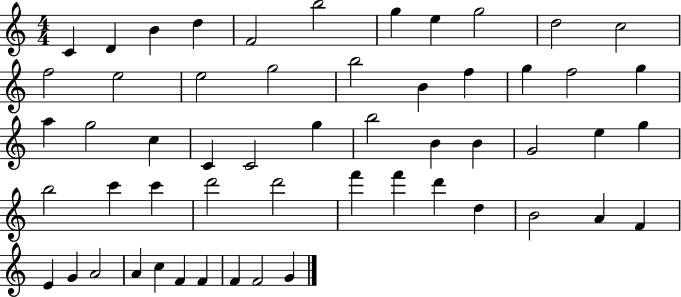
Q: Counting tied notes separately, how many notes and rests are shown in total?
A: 55